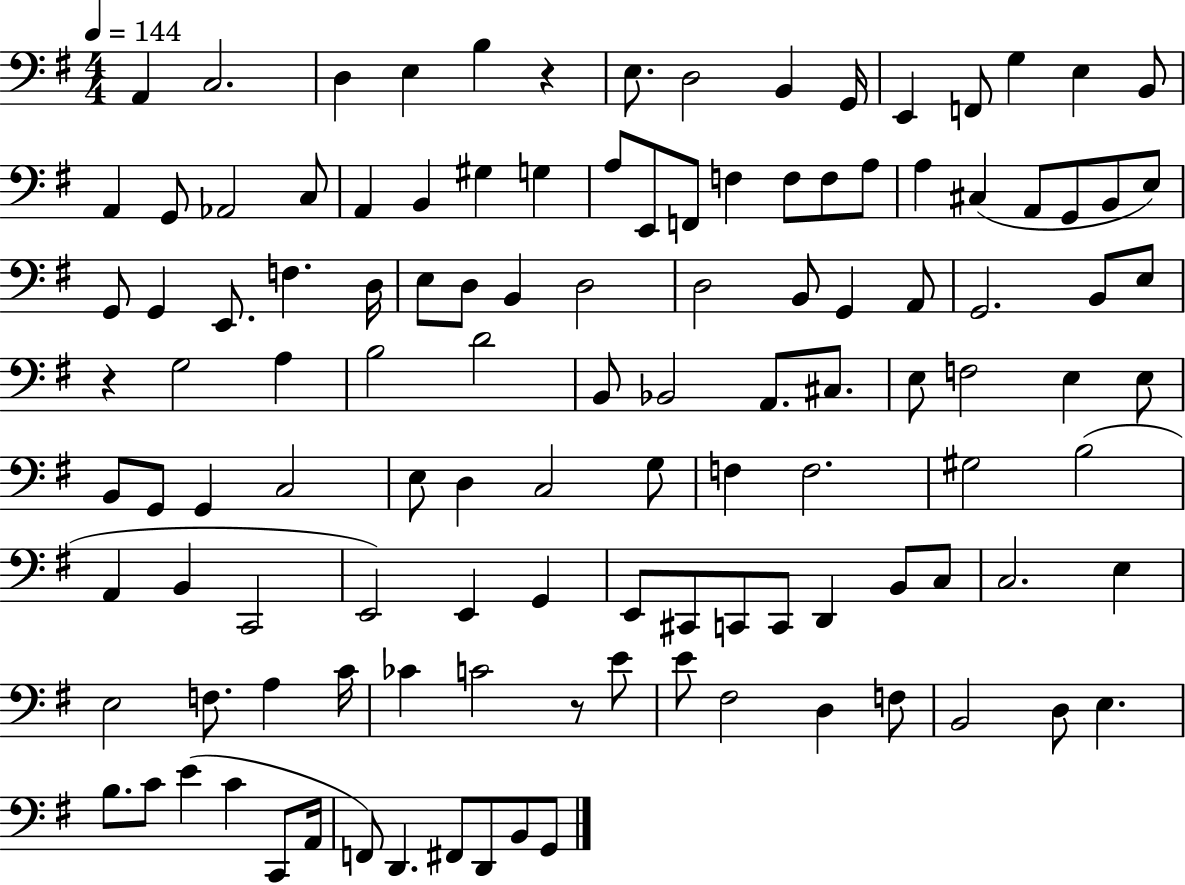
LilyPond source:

{
  \clef bass
  \numericTimeSignature
  \time 4/4
  \key g \major
  \tempo 4 = 144
  a,4 c2. | d4 e4 b4 r4 | e8. d2 b,4 g,16 | e,4 f,8 g4 e4 b,8 | \break a,4 g,8 aes,2 c8 | a,4 b,4 gis4 g4 | a8 e,8 f,8 f4 f8 f8 a8 | a4 cis4( a,8 g,8 b,8 e8) | \break g,8 g,4 e,8. f4. d16 | e8 d8 b,4 d2 | d2 b,8 g,4 a,8 | g,2. b,8 e8 | \break r4 g2 a4 | b2 d'2 | b,8 bes,2 a,8. cis8. | e8 f2 e4 e8 | \break b,8 g,8 g,4 c2 | e8 d4 c2 g8 | f4 f2. | gis2 b2( | \break a,4 b,4 c,2 | e,2) e,4 g,4 | e,8 cis,8 c,8 c,8 d,4 b,8 c8 | c2. e4 | \break e2 f8. a4 c'16 | ces'4 c'2 r8 e'8 | e'8 fis2 d4 f8 | b,2 d8 e4. | \break b8. c'8 e'4( c'4 c,8 a,16 | f,8) d,4. fis,8 d,8 b,8 g,8 | \bar "|."
}